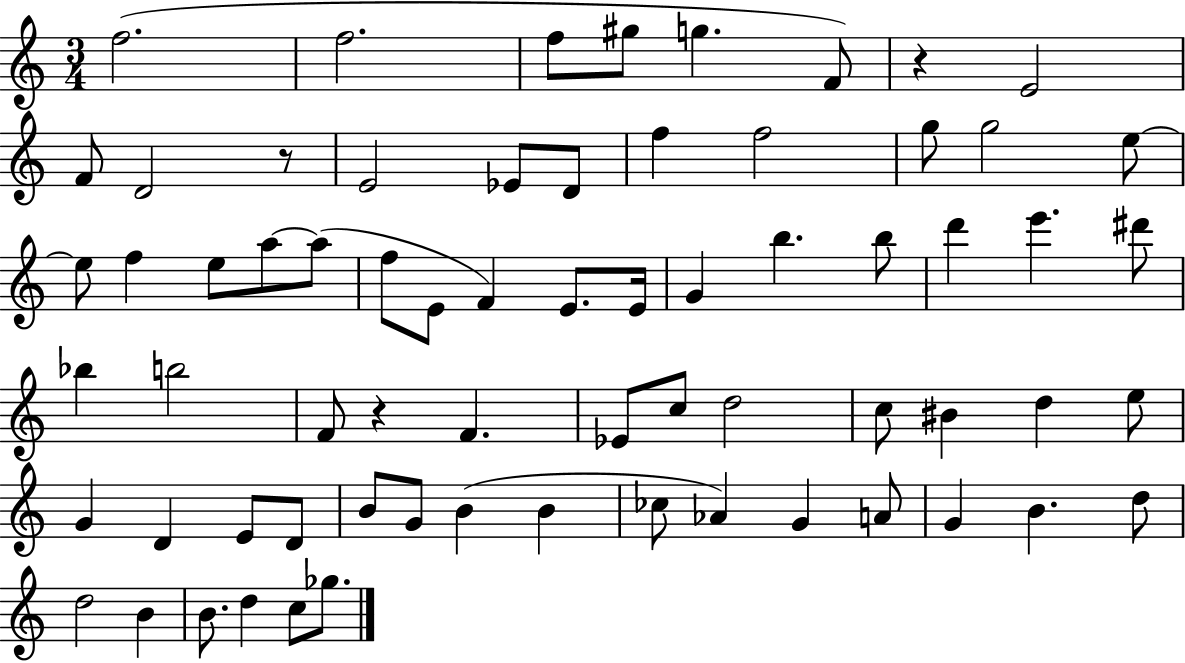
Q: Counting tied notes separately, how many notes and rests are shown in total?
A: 68